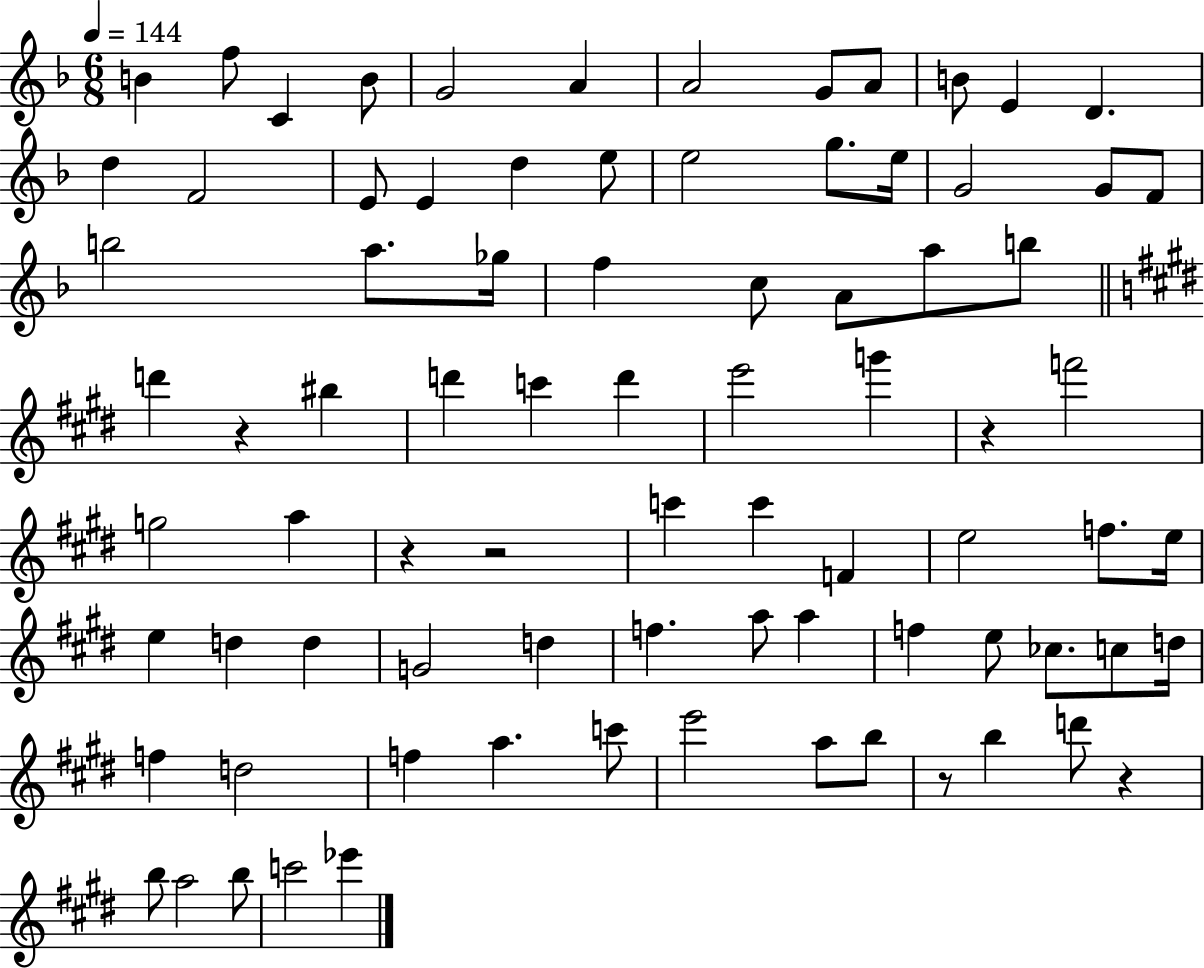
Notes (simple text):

B4/q F5/e C4/q B4/e G4/h A4/q A4/h G4/e A4/e B4/e E4/q D4/q. D5/q F4/h E4/e E4/q D5/q E5/e E5/h G5/e. E5/s G4/h G4/e F4/e B5/h A5/e. Gb5/s F5/q C5/e A4/e A5/e B5/e D6/q R/q B#5/q D6/q C6/q D6/q E6/h G6/q R/q F6/h G5/h A5/q R/q R/h C6/q C6/q F4/q E5/h F5/e. E5/s E5/q D5/q D5/q G4/h D5/q F5/q. A5/e A5/q F5/q E5/e Cb5/e. C5/e D5/s F5/q D5/h F5/q A5/q. C6/e E6/h A5/e B5/e R/e B5/q D6/e R/q B5/e A5/h B5/e C6/h Eb6/q